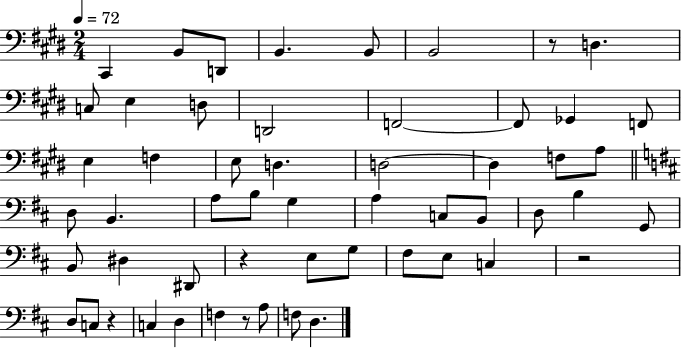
{
  \clef bass
  \numericTimeSignature
  \time 2/4
  \key e \major
  \tempo 4 = 72
  cis,4 b,8 d,8 | b,4. b,8 | b,2 | r8 d4. | \break c8 e4 d8 | d,2 | f,2~ | f,8 ges,4 f,8 | \break e4 f4 | e8 d4. | d2~ | d4 f8 a8 | \break \bar "||" \break \key d \major d8 b,4. | a8 b8 g4 | a4 c8 b,8 | d8 b4 g,8 | \break b,8 dis4 dis,8 | r4 e8 g8 | fis8 e8 c4 | r2 | \break d8 c8 r4 | c4 d4 | f4 r8 a8 | f8 d4. | \break \bar "|."
}